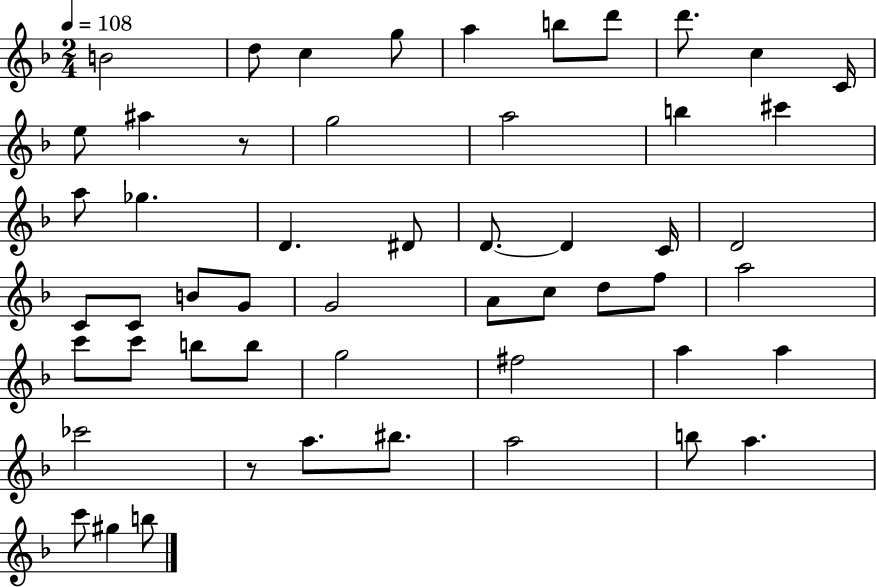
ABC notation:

X:1
T:
M:2/4
L:1/8
Q:1/4=108
K:F
=B4 | d c2 g | a2 =b d' | d'3/2 c2 C/2 |
e ^a2 z | g4 | a4 | =b2 ^c'2 |
a _g3 | D3 ^D | D3/2- D2 C/2 | D4 |
C C =B G | G4 | A c d f | a4 |
c' c' =b =b | g4 | ^f4 | a2 a2 |
_c'4 | z a3/2 ^b3/2 | a4 | =b a3 |
c' ^g2 =b |]